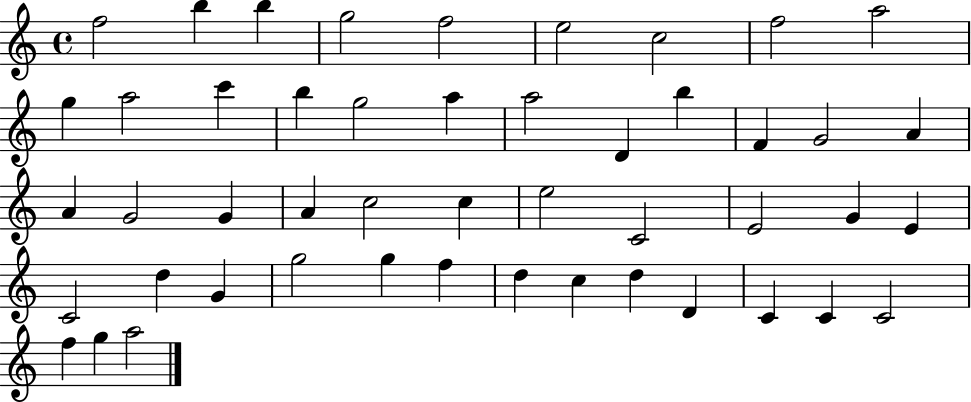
F5/h B5/q B5/q G5/h F5/h E5/h C5/h F5/h A5/h G5/q A5/h C6/q B5/q G5/h A5/q A5/h D4/q B5/q F4/q G4/h A4/q A4/q G4/h G4/q A4/q C5/h C5/q E5/h C4/h E4/h G4/q E4/q C4/h D5/q G4/q G5/h G5/q F5/q D5/q C5/q D5/q D4/q C4/q C4/q C4/h F5/q G5/q A5/h